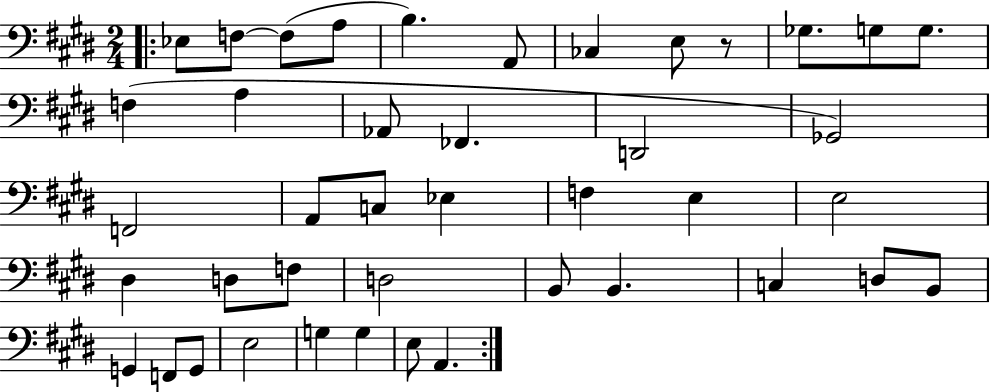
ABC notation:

X:1
T:
M:2/4
L:1/8
K:E clef=bass
|: _E, =F,- (=F, A, | B,3) A,, | _C,2 E, z | _G,3/2 =G, =G,3/2 |
(=F,2 A,2 | _A,, _F,,3 | =D,,4 | _G,,4) |
=F,,4 | A,, =C, _E,2 | =F,2 E,2 | E,4 |
D,2 =D, =F, | =D,4 | B,, B,,3 | =C,2 =D, B,, |
=G,,2 =F,, =G,, | E,4 | =G,2 =G,2 | E, A,,3 :|